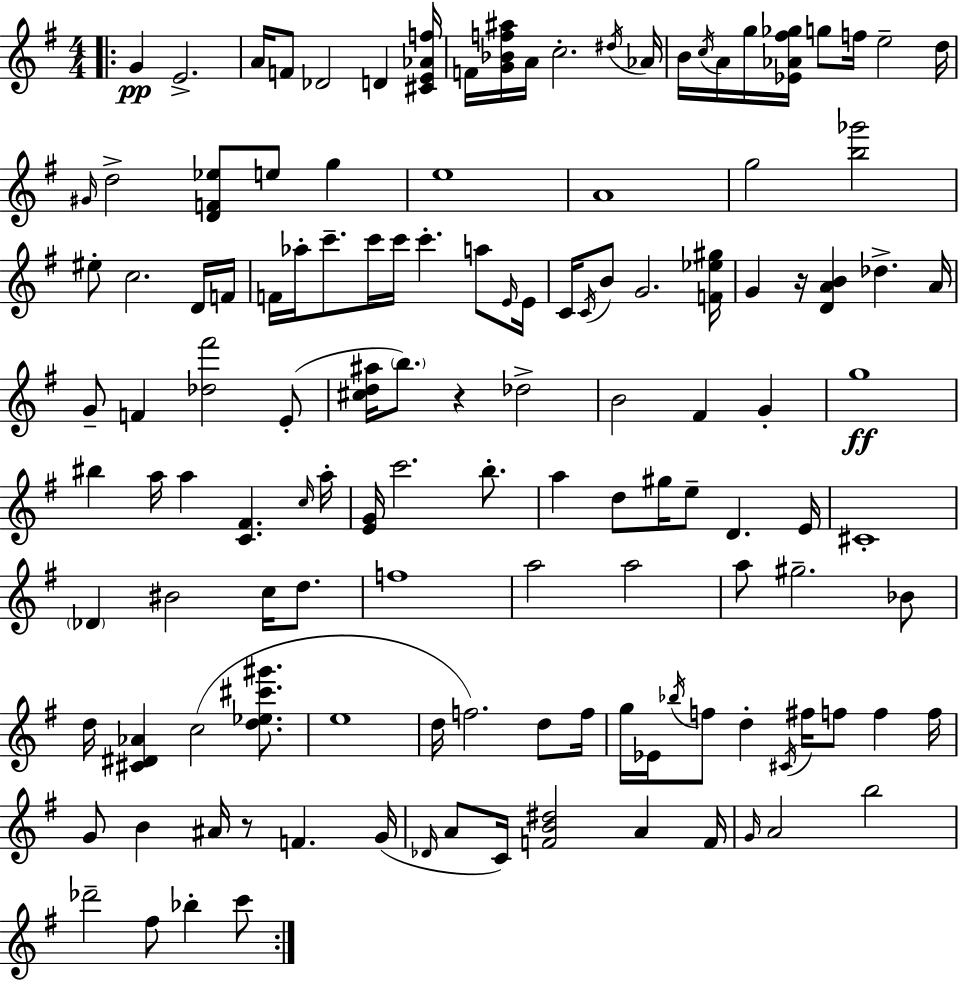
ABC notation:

X:1
T:
M:4/4
L:1/8
K:Em
|: !pp!G2 !accent!E6 | A/2 =F _D4 =D2 [^CE_A=f]/2 | =F/2 [G_B=f^a]/2 =A/2 .c6 {/^d/2} _A/2 | B/2 {/c/2} A/2 g/2 [_E_Af_g]/2 =g =f/2 !tenuto!=e4 d/2 |
{^G/2} !accent!d4 [D=F_e] =e =g2 | e8 | A8 | g4 [b_g']4 |
.^e c6 D/2 =F/2 | =F/2 ._a/2 !tenuto!c'3/2 c'/2 c'/2 .c'3 =a {E/2} E/2 | C/2 {/C/2} B G6 [=F_e^g]/2 | G2 z/2 [DAB]2 !accent!_d3 A/2 |
!tenuto!G =F2 [_d^f']4 (.E | [^cd^a]/2 b3/2) z2 !accent!_d4 | B4 F2 .G2 | !ff!g8 |
^b2 a/2 a2 [CF]3 {c/2} .a/2 | [EG]/2 c'6 .b3/2 | a2 d ^g/2 !tenuto!e D3 E/2 | .^C8 |
_D2 ^B4 c/2 =d3/2 | =f8 | a4 a4 | a !tenuto!^g6 _B |
d/2 [^C^D_A]2 (=c4 [=d_e^c'^g']3/2 | e8 | d/2 =f6) d =f/2 | g/2 _E/2 {/_b/2} =f .d2 {/^C/2} ^f/2 =f =f2 =f/2 |
G B2 ^A/2 z =F3 (G/2 | {_D/2} A C/2) [=FB^d]4 A2 =F/2 | {G/2} A4 b4 | !tenuto!_d'4 f ._b2 c' :|